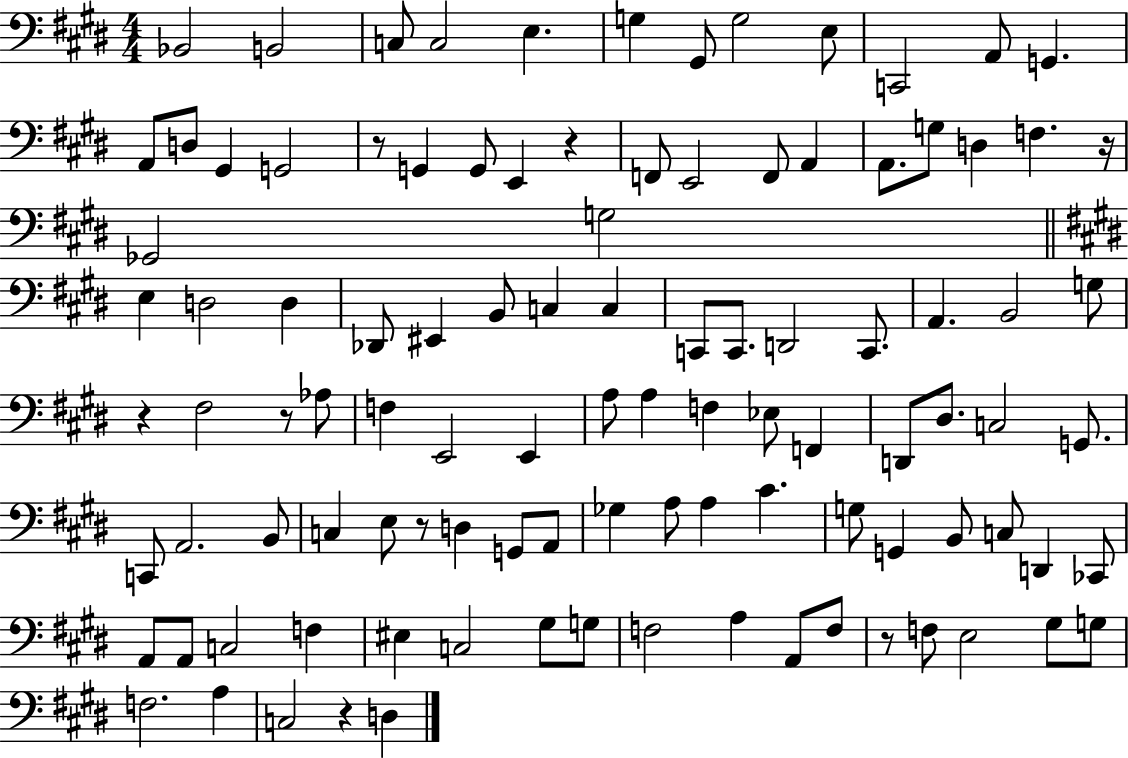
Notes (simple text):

Bb2/h B2/h C3/e C3/h E3/q. G3/q G#2/e G3/h E3/e C2/h A2/e G2/q. A2/e D3/e G#2/q G2/h R/e G2/q G2/e E2/q R/q F2/e E2/h F2/e A2/q A2/e. G3/e D3/q F3/q. R/s Gb2/h G3/h E3/q D3/h D3/q Db2/e E#2/q B2/e C3/q C3/q C2/e C2/e. D2/h C2/e. A2/q. B2/h G3/e R/q F#3/h R/e Ab3/e F3/q E2/h E2/q A3/e A3/q F3/q Eb3/e F2/q D2/e D#3/e. C3/h G2/e. C2/e A2/h. B2/e C3/q E3/e R/e D3/q G2/e A2/e Gb3/q A3/e A3/q C#4/q. G3/e G2/q B2/e C3/e D2/q Cb2/e A2/e A2/e C3/h F3/q E#3/q C3/h G#3/e G3/e F3/h A3/q A2/e F3/e R/e F3/e E3/h G#3/e G3/e F3/h. A3/q C3/h R/q D3/q